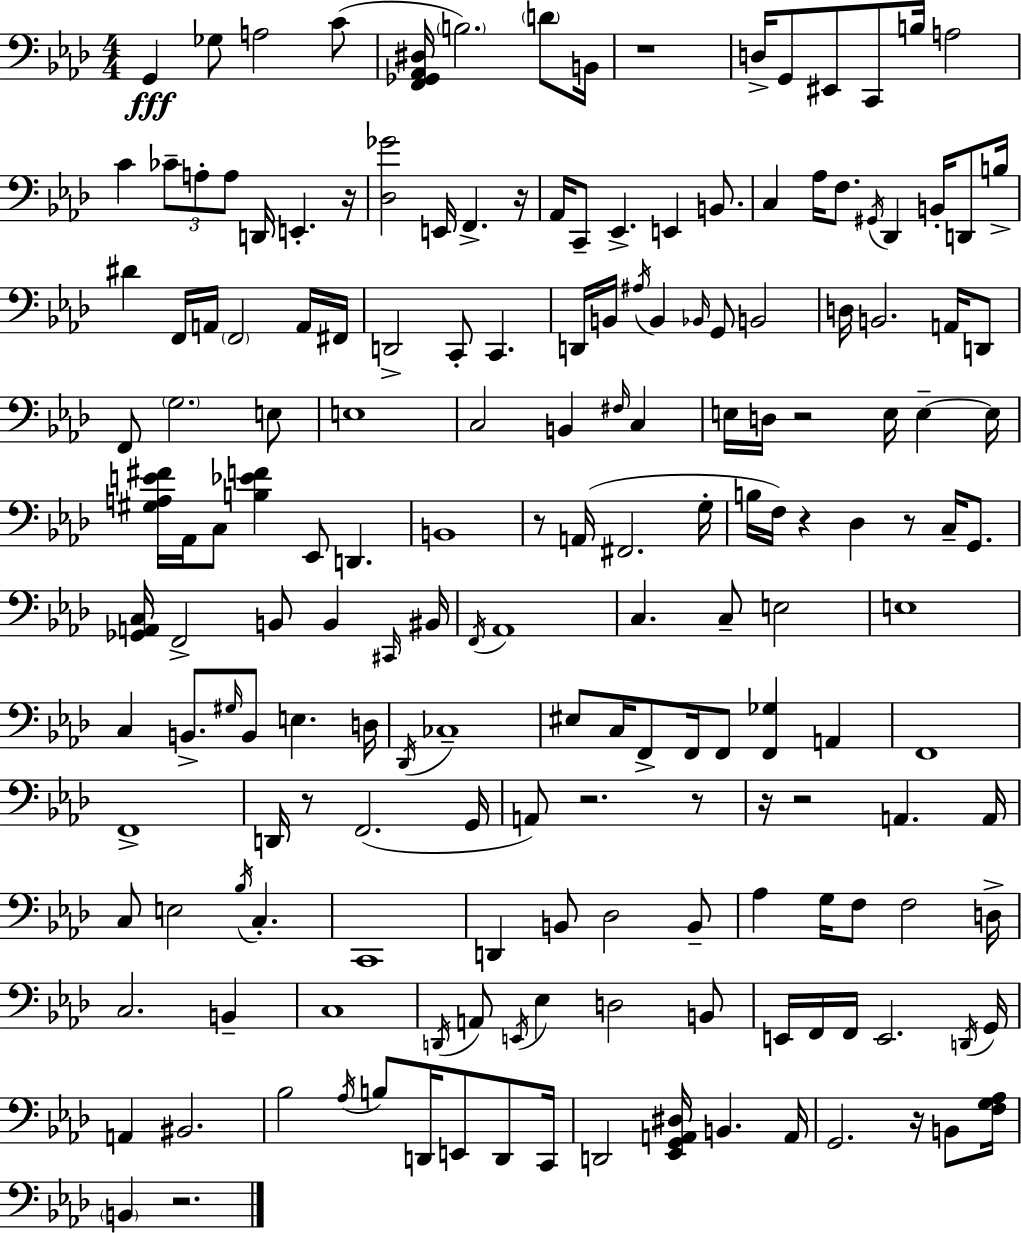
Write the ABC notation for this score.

X:1
T:
M:4/4
L:1/8
K:Ab clef=bass
!fff!G,,2 _G, =A,4 (C | [F,,_G,,A,,^D,]/2 =B,6) =D =B,,/2 | z8 | !accent!=D,/2 G,, ^E,, C,, =B,/2 =A,4 |
C2 (3!tenuto!_C .=A, =A, =D,,/2 .=E,,3 z/2 | [D,_G]4 =E,,/2 !accent!F,,3 z/2 | A,,/2 !tenuto!C,, !accent!E,,3 =E,,2 =B,,3/2 | C,2 A,/2 F,3/2 {/^G,,/2} D,,2 .=B,,/2 =D,, !accent!=B,/2 |
^D2 F,,/2 =A,,/2 F,,4 =A,,/2 ^F,,/2 | !accent!=D,,4 .C,, C,,3 | =D,,/2 =B,,/2 {/^A,/2} =B,,2 {_B,,/2} G,, =B,,4 | =D,/2 =B,,6 =A,,/2 =D,, |
F,, G,6 =E, | =E,8 | C,4 =B,,2 {^F,/2} C,2 | =E,/2 =D,/2 z4 =E,/2 !tenuto!=E,2- =E,/2 |
[^G,=A,=E^F]/2 _A,,/2 C, [=B,_E=F]2 _E,, =D,,3 | =B,,8 | z (=A,,/2 ^F,,6 .G,/2 | =B,/2 F,/2) z2 D,2 z !tenuto!C,/2 G,,3/2 |
[_G,,=A,,C,]/2 !accent!F,,4 =B,, =B,,2 {^C,,/2} ^B,,/2 | {/F,,/2} A,,8 | C,3 !tenuto!C, =E,4 | =E,8 |
C,2 !accent!=B,,3/2 {^G,/2} =B,, =E,3 =D,/2 | {/D,,/2} !tenuto!_C,8 | ^E, C,/2 !accent!F,, F,,/2 F,, [F,,_G,]2 =A,,2 | F,,8 |
!accent!F,,8 | =D,,/2 z (F,,6 G,,/2 | =A,,) z6 z | z/2 z4 =A,,3 =A,,/2 |
C, =E,4 {/B,/2} .C,3 | C,,8 | =D,,2 =B,, _D,4 !tenuto!=B,, | A,2 G,/2 F, F,4 !accent!=D,/2 |
C,6 !tenuto!=B,,2 | C,8 | {/=D,,/2} =A,, {/=E,,/2} _E,2 =D,4 =B,, | =E,,/2 F,,/2 F,,/2 =E,,6 {/=D,,/2} G,,/2 |
=A,,2 ^B,,6 | B,4 {/A,/2} =B, =D,,/2 =E,, =D,, C,,/2 | =D,,4 [E,,G,,=A,,^D,]/2 =B,,3 =A,,/2 | G,,6 z/2 =B,, [F,G,A,]/2 |
=B,,2 z6 |]